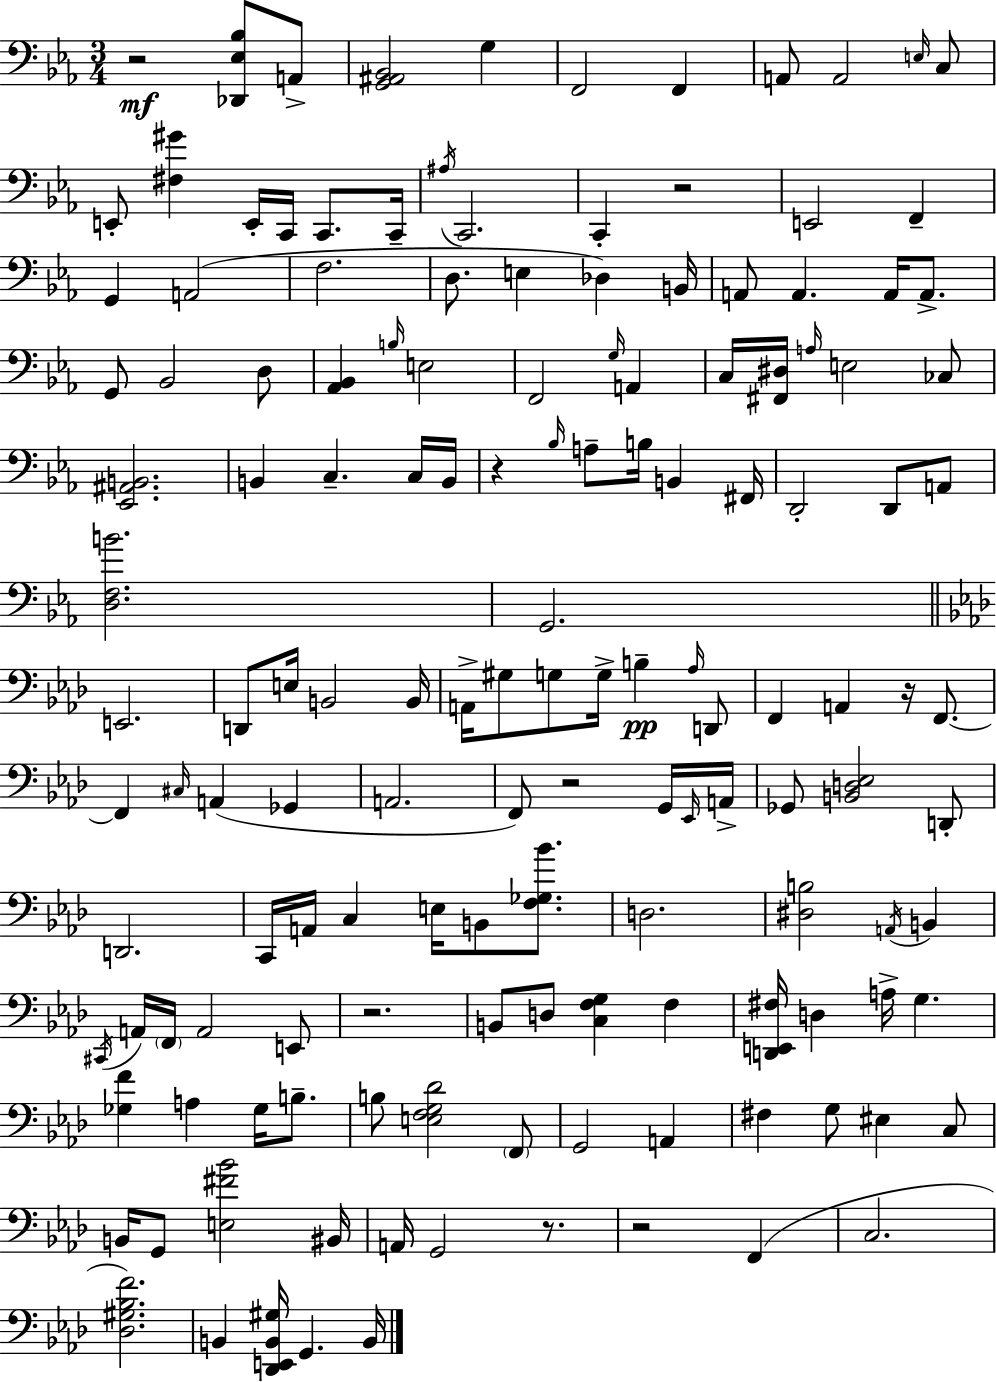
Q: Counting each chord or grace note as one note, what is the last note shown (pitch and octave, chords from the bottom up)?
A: B2